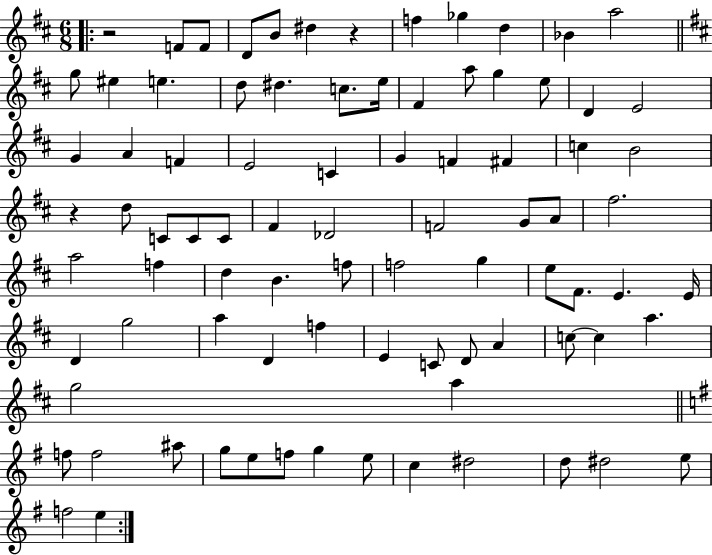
X:1
T:
M:6/8
L:1/8
K:D
|: z4 =F =F | D B ^d2 z2 | =f2 _g2 d2 | _B2 a4 ||
K:D
g ^e2 =e3 | d ^d3 =c3/2 e/2 | F2 a g2 e | D2 E4 |
G2 A2 =F2 | E4 =C2 | G2 =F2 ^F2 | =c2 B4 |
z2 d =C =C =C | F2 _D4 | =F4 G A | f6 |
a4 =f2 | d2 B3 =f | =f4 g2 | e F3/2 E3 E/2 |
D2 g4 | a2 D2 =f2 | E2 =C D A2 | =c- =c2 a3 |
g4 a2 ||
K:G
=f =f4 ^a | g e =f g2 e | c2 ^d4 | d ^d4 e |
=f4 e2 :|